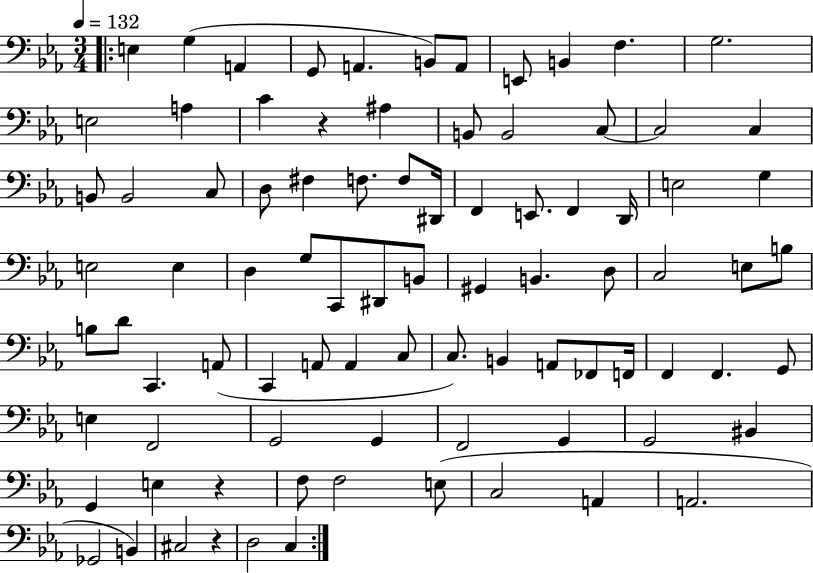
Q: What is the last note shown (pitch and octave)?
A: C3